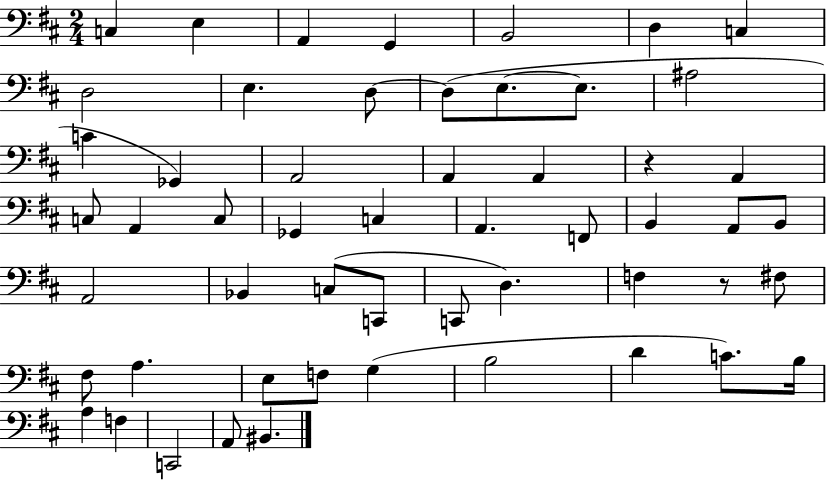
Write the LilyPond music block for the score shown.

{
  \clef bass
  \numericTimeSignature
  \time 2/4
  \key d \major
  c4 e4 | a,4 g,4 | b,2 | d4 c4 | \break d2 | e4. d8~ | d8( e8.~ e8. | ais2 | \break c'4 ges,4) | a,2 | a,4 a,4 | r4 a,4 | \break c8 a,4 c8 | ges,4 c4 | a,4. f,8 | b,4 a,8 b,8 | \break a,2 | bes,4 c8( c,8 | c,8 d4.) | f4 r8 fis8 | \break fis8 a4. | e8 f8 g4( | b2 | d'4 c'8.) b16 | \break a4 f4 | c,2 | a,8 bis,4. | \bar "|."
}